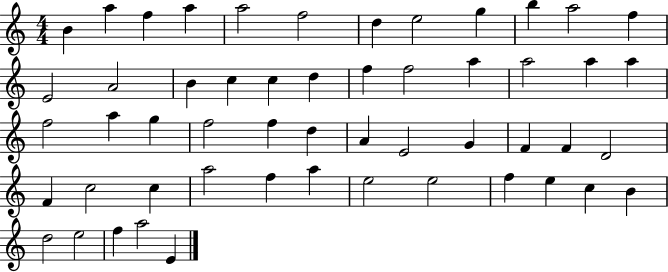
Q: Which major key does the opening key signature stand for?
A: C major